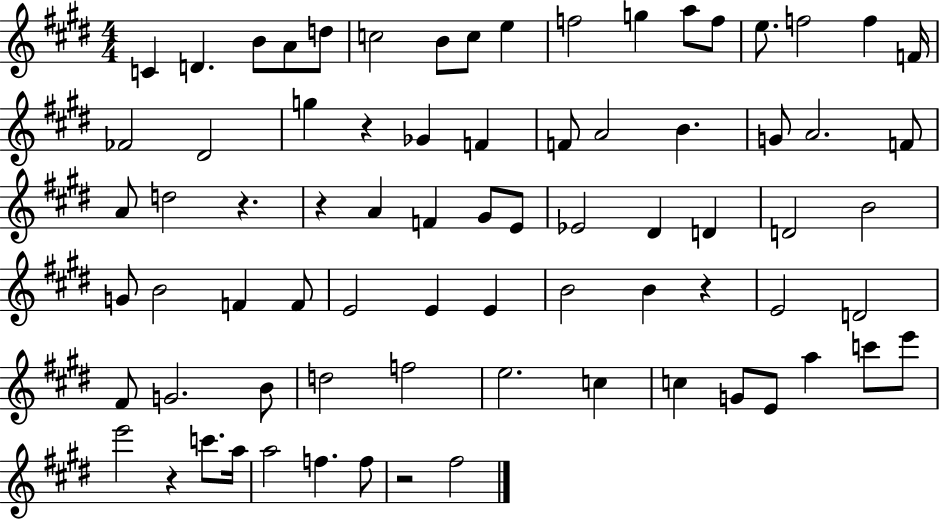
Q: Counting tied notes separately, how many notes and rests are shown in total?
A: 76